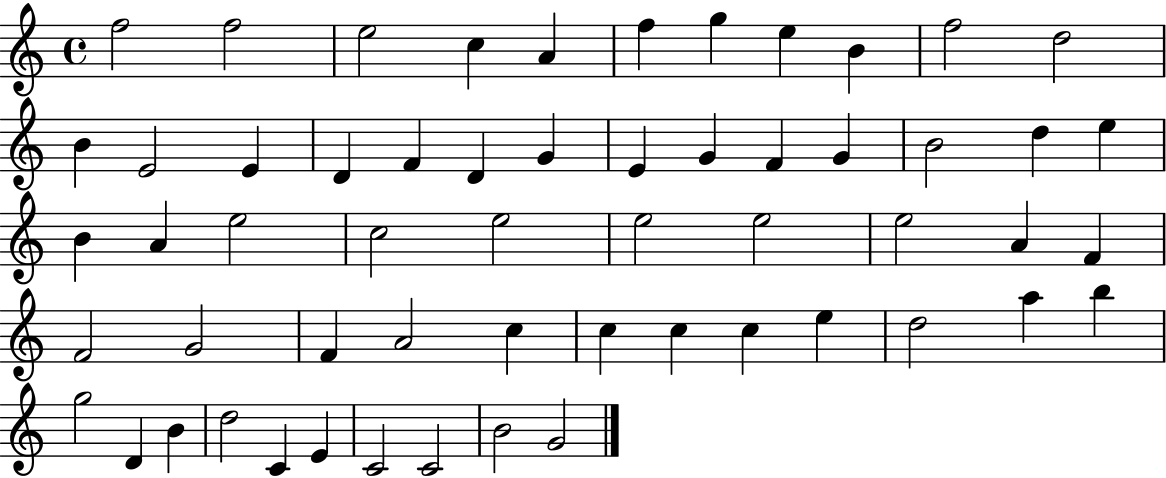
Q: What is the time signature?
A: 4/4